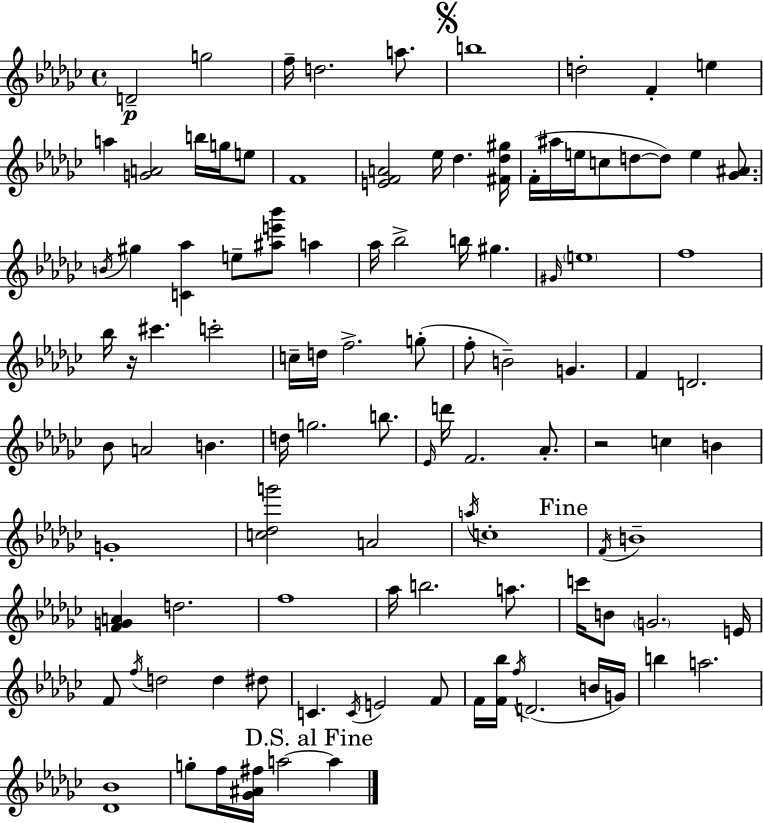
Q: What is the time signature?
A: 4/4